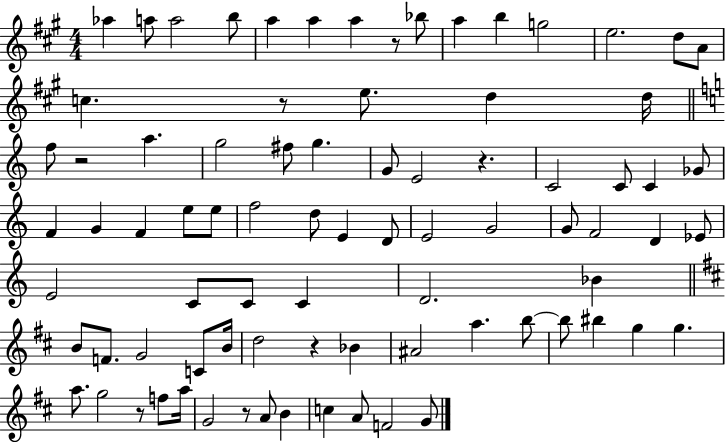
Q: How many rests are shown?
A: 7